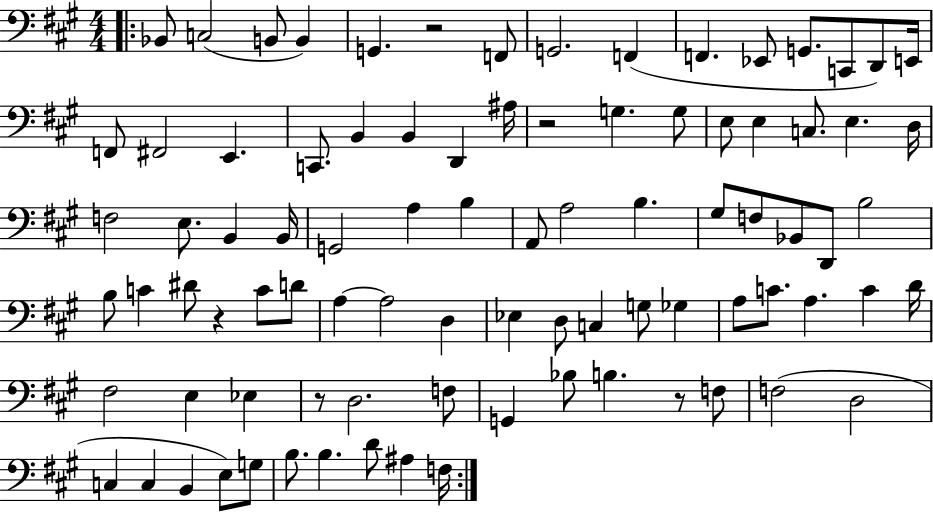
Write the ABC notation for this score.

X:1
T:
M:4/4
L:1/8
K:A clef=bass
|: _B,, (=C,4 =B,, =B,,2) | =G,,3 z4 =F,, | =G,,6 (=F,,2 | =F,,3 _E,, =G,,3/2 =C,, D,,) =E,,/2 |
=F,, ^F,,4 E,,3 | =C,,3/2 B,,2 B,,2 D,,2 ^A,/2 | z4 =G,3 =G, | E, E,2 =C,3/2 E,3 D,/2 |
=F,4 E,3/2 B,,2 B,,/2 | =G,,4 A,2 B,2 | A,, A,4 B,3 | G, =F, _B,, D,, =B,4 |
B, =C2 ^D z2 =C =D | A,2- A,4 D,2 | _E,2 D, =C,2 =G, _G,2 | A, =C3/2 A,3 =C2 D/2 |
F,4 E,2 _E,2 | z D,6 =F, | =G,,2 _B, =B,3 z =F, | (=F,4 D,4 |
=C,2 =C,2 B,,2 E,) =G, | B,3/2 B,3 D ^A,2 =F,/2 :|